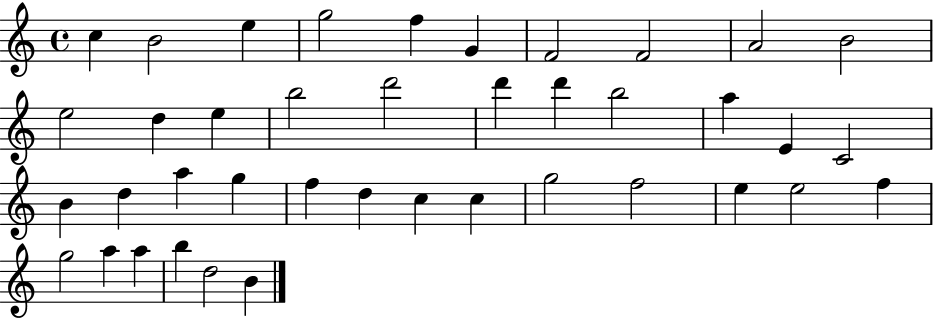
X:1
T:
M:C
L:1/8
K:C
c2 B4 e2 | g4 f2 G2 | F4 F4 | A4 B4 |
e4 d2 e2 | b4 d'4 | d'2 d'2 b4 | a2 E2 C4 |
B2 d2 a2 g2 | f2 d2 c2 c2 | g4 f4 | e2 e4 f2 |
g4 a2 a2 | b2 d4 B2 |]